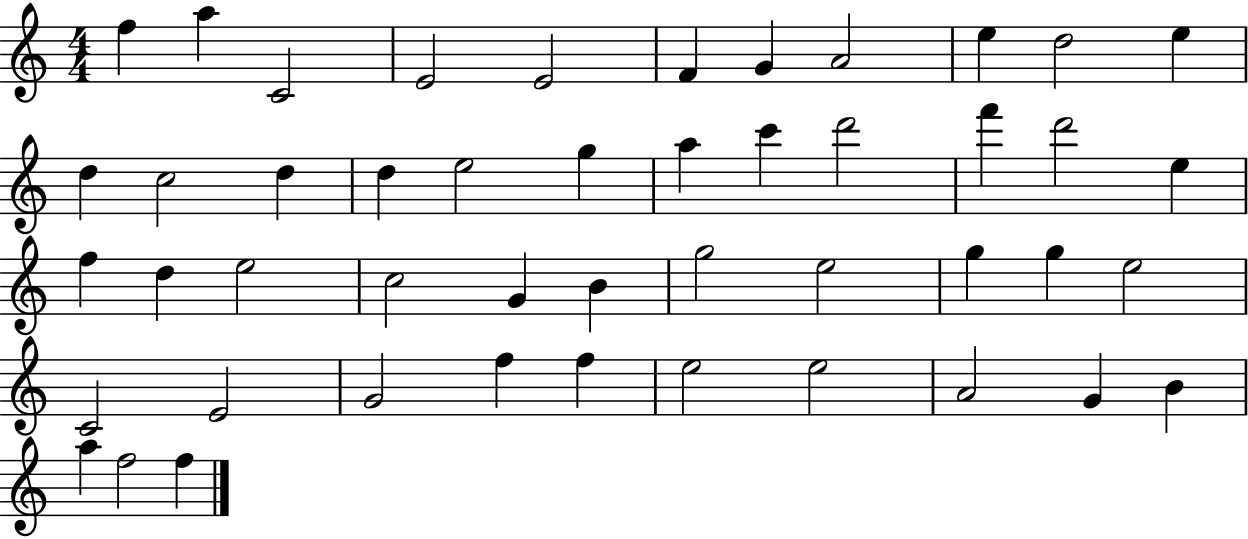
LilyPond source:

{
  \clef treble
  \numericTimeSignature
  \time 4/4
  \key c \major
  f''4 a''4 c'2 | e'2 e'2 | f'4 g'4 a'2 | e''4 d''2 e''4 | \break d''4 c''2 d''4 | d''4 e''2 g''4 | a''4 c'''4 d'''2 | f'''4 d'''2 e''4 | \break f''4 d''4 e''2 | c''2 g'4 b'4 | g''2 e''2 | g''4 g''4 e''2 | \break c'2 e'2 | g'2 f''4 f''4 | e''2 e''2 | a'2 g'4 b'4 | \break a''4 f''2 f''4 | \bar "|."
}